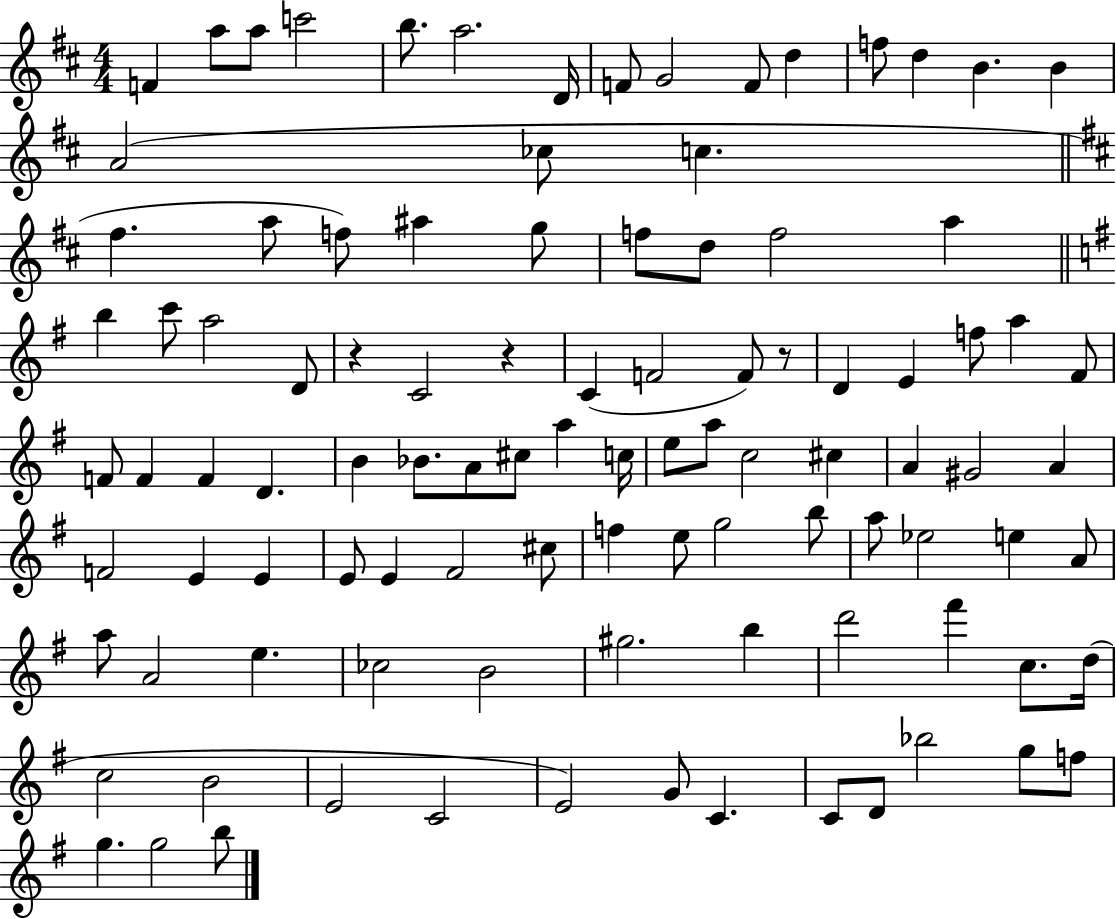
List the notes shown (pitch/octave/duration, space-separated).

F4/q A5/e A5/e C6/h B5/e. A5/h. D4/s F4/e G4/h F4/e D5/q F5/e D5/q B4/q. B4/q A4/h Cb5/e C5/q. F#5/q. A5/e F5/e A#5/q G5/e F5/e D5/e F5/h A5/q B5/q C6/e A5/h D4/e R/q C4/h R/q C4/q F4/h F4/e R/e D4/q E4/q F5/e A5/q F#4/e F4/e F4/q F4/q D4/q. B4/q Bb4/e. A4/e C#5/e A5/q C5/s E5/e A5/e C5/h C#5/q A4/q G#4/h A4/q F4/h E4/q E4/q E4/e E4/q F#4/h C#5/e F5/q E5/e G5/h B5/e A5/e Eb5/h E5/q A4/e A5/e A4/h E5/q. Cb5/h B4/h G#5/h. B5/q D6/h F#6/q C5/e. D5/s C5/h B4/h E4/h C4/h E4/h G4/e C4/q. C4/e D4/e Bb5/h G5/e F5/e G5/q. G5/h B5/e